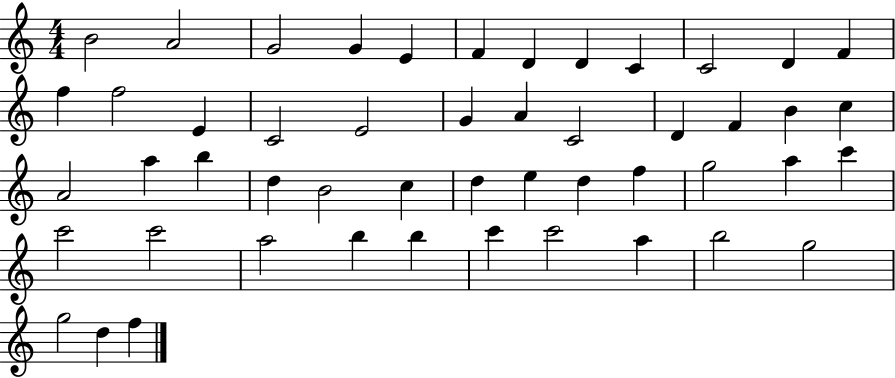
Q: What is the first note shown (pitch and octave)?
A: B4